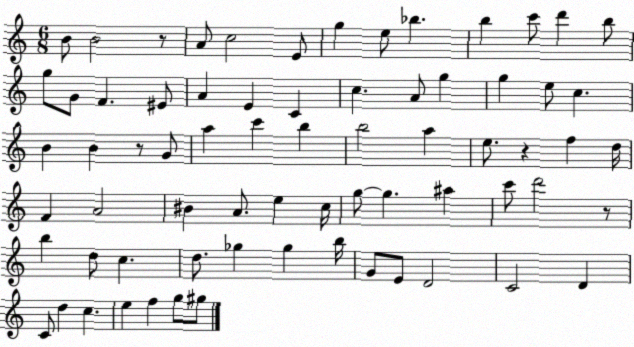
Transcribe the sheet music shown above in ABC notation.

X:1
T:
M:6/8
L:1/8
K:C
B B4 z | A c4 E | g2 e _b3 | b2 c' d'2 b |
g G F3 ^E | A2 E2 C2 | c3 A g2 | g2 e c3 |
B2 B2 z G | a2 c'2 b2 | b4 a2 | e3/2 z2 f2 d/2 |
F2 A4 | ^B2 A3/2 e2 c/2 | g- g3 ^a2 | c' d'4 z |
b2 d c3 | d3/2 _g2 _g2 b/2 | G E D4 | C4 D2 |
C d2 c3 | e2 f2 g ^g |]